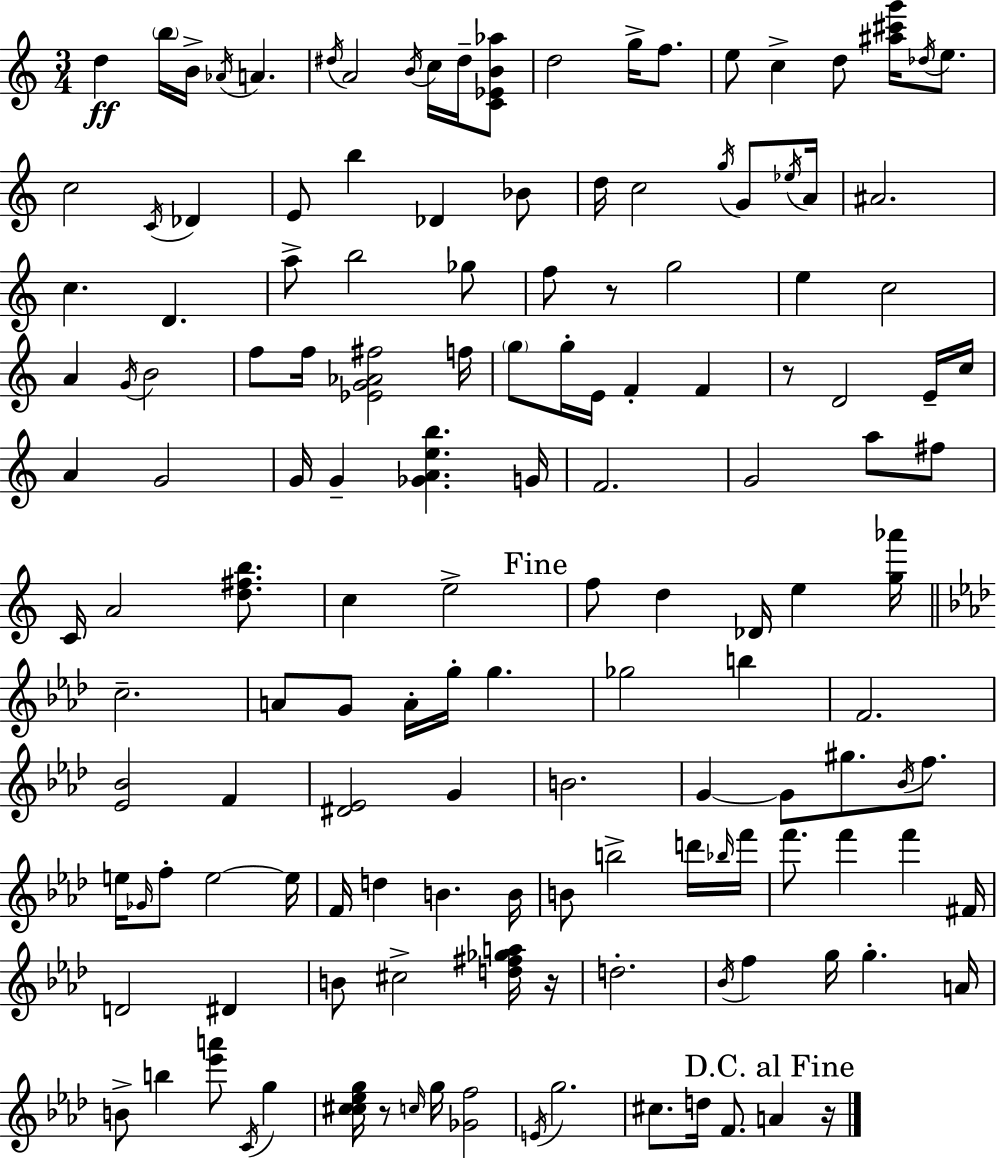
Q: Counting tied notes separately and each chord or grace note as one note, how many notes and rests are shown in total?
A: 146